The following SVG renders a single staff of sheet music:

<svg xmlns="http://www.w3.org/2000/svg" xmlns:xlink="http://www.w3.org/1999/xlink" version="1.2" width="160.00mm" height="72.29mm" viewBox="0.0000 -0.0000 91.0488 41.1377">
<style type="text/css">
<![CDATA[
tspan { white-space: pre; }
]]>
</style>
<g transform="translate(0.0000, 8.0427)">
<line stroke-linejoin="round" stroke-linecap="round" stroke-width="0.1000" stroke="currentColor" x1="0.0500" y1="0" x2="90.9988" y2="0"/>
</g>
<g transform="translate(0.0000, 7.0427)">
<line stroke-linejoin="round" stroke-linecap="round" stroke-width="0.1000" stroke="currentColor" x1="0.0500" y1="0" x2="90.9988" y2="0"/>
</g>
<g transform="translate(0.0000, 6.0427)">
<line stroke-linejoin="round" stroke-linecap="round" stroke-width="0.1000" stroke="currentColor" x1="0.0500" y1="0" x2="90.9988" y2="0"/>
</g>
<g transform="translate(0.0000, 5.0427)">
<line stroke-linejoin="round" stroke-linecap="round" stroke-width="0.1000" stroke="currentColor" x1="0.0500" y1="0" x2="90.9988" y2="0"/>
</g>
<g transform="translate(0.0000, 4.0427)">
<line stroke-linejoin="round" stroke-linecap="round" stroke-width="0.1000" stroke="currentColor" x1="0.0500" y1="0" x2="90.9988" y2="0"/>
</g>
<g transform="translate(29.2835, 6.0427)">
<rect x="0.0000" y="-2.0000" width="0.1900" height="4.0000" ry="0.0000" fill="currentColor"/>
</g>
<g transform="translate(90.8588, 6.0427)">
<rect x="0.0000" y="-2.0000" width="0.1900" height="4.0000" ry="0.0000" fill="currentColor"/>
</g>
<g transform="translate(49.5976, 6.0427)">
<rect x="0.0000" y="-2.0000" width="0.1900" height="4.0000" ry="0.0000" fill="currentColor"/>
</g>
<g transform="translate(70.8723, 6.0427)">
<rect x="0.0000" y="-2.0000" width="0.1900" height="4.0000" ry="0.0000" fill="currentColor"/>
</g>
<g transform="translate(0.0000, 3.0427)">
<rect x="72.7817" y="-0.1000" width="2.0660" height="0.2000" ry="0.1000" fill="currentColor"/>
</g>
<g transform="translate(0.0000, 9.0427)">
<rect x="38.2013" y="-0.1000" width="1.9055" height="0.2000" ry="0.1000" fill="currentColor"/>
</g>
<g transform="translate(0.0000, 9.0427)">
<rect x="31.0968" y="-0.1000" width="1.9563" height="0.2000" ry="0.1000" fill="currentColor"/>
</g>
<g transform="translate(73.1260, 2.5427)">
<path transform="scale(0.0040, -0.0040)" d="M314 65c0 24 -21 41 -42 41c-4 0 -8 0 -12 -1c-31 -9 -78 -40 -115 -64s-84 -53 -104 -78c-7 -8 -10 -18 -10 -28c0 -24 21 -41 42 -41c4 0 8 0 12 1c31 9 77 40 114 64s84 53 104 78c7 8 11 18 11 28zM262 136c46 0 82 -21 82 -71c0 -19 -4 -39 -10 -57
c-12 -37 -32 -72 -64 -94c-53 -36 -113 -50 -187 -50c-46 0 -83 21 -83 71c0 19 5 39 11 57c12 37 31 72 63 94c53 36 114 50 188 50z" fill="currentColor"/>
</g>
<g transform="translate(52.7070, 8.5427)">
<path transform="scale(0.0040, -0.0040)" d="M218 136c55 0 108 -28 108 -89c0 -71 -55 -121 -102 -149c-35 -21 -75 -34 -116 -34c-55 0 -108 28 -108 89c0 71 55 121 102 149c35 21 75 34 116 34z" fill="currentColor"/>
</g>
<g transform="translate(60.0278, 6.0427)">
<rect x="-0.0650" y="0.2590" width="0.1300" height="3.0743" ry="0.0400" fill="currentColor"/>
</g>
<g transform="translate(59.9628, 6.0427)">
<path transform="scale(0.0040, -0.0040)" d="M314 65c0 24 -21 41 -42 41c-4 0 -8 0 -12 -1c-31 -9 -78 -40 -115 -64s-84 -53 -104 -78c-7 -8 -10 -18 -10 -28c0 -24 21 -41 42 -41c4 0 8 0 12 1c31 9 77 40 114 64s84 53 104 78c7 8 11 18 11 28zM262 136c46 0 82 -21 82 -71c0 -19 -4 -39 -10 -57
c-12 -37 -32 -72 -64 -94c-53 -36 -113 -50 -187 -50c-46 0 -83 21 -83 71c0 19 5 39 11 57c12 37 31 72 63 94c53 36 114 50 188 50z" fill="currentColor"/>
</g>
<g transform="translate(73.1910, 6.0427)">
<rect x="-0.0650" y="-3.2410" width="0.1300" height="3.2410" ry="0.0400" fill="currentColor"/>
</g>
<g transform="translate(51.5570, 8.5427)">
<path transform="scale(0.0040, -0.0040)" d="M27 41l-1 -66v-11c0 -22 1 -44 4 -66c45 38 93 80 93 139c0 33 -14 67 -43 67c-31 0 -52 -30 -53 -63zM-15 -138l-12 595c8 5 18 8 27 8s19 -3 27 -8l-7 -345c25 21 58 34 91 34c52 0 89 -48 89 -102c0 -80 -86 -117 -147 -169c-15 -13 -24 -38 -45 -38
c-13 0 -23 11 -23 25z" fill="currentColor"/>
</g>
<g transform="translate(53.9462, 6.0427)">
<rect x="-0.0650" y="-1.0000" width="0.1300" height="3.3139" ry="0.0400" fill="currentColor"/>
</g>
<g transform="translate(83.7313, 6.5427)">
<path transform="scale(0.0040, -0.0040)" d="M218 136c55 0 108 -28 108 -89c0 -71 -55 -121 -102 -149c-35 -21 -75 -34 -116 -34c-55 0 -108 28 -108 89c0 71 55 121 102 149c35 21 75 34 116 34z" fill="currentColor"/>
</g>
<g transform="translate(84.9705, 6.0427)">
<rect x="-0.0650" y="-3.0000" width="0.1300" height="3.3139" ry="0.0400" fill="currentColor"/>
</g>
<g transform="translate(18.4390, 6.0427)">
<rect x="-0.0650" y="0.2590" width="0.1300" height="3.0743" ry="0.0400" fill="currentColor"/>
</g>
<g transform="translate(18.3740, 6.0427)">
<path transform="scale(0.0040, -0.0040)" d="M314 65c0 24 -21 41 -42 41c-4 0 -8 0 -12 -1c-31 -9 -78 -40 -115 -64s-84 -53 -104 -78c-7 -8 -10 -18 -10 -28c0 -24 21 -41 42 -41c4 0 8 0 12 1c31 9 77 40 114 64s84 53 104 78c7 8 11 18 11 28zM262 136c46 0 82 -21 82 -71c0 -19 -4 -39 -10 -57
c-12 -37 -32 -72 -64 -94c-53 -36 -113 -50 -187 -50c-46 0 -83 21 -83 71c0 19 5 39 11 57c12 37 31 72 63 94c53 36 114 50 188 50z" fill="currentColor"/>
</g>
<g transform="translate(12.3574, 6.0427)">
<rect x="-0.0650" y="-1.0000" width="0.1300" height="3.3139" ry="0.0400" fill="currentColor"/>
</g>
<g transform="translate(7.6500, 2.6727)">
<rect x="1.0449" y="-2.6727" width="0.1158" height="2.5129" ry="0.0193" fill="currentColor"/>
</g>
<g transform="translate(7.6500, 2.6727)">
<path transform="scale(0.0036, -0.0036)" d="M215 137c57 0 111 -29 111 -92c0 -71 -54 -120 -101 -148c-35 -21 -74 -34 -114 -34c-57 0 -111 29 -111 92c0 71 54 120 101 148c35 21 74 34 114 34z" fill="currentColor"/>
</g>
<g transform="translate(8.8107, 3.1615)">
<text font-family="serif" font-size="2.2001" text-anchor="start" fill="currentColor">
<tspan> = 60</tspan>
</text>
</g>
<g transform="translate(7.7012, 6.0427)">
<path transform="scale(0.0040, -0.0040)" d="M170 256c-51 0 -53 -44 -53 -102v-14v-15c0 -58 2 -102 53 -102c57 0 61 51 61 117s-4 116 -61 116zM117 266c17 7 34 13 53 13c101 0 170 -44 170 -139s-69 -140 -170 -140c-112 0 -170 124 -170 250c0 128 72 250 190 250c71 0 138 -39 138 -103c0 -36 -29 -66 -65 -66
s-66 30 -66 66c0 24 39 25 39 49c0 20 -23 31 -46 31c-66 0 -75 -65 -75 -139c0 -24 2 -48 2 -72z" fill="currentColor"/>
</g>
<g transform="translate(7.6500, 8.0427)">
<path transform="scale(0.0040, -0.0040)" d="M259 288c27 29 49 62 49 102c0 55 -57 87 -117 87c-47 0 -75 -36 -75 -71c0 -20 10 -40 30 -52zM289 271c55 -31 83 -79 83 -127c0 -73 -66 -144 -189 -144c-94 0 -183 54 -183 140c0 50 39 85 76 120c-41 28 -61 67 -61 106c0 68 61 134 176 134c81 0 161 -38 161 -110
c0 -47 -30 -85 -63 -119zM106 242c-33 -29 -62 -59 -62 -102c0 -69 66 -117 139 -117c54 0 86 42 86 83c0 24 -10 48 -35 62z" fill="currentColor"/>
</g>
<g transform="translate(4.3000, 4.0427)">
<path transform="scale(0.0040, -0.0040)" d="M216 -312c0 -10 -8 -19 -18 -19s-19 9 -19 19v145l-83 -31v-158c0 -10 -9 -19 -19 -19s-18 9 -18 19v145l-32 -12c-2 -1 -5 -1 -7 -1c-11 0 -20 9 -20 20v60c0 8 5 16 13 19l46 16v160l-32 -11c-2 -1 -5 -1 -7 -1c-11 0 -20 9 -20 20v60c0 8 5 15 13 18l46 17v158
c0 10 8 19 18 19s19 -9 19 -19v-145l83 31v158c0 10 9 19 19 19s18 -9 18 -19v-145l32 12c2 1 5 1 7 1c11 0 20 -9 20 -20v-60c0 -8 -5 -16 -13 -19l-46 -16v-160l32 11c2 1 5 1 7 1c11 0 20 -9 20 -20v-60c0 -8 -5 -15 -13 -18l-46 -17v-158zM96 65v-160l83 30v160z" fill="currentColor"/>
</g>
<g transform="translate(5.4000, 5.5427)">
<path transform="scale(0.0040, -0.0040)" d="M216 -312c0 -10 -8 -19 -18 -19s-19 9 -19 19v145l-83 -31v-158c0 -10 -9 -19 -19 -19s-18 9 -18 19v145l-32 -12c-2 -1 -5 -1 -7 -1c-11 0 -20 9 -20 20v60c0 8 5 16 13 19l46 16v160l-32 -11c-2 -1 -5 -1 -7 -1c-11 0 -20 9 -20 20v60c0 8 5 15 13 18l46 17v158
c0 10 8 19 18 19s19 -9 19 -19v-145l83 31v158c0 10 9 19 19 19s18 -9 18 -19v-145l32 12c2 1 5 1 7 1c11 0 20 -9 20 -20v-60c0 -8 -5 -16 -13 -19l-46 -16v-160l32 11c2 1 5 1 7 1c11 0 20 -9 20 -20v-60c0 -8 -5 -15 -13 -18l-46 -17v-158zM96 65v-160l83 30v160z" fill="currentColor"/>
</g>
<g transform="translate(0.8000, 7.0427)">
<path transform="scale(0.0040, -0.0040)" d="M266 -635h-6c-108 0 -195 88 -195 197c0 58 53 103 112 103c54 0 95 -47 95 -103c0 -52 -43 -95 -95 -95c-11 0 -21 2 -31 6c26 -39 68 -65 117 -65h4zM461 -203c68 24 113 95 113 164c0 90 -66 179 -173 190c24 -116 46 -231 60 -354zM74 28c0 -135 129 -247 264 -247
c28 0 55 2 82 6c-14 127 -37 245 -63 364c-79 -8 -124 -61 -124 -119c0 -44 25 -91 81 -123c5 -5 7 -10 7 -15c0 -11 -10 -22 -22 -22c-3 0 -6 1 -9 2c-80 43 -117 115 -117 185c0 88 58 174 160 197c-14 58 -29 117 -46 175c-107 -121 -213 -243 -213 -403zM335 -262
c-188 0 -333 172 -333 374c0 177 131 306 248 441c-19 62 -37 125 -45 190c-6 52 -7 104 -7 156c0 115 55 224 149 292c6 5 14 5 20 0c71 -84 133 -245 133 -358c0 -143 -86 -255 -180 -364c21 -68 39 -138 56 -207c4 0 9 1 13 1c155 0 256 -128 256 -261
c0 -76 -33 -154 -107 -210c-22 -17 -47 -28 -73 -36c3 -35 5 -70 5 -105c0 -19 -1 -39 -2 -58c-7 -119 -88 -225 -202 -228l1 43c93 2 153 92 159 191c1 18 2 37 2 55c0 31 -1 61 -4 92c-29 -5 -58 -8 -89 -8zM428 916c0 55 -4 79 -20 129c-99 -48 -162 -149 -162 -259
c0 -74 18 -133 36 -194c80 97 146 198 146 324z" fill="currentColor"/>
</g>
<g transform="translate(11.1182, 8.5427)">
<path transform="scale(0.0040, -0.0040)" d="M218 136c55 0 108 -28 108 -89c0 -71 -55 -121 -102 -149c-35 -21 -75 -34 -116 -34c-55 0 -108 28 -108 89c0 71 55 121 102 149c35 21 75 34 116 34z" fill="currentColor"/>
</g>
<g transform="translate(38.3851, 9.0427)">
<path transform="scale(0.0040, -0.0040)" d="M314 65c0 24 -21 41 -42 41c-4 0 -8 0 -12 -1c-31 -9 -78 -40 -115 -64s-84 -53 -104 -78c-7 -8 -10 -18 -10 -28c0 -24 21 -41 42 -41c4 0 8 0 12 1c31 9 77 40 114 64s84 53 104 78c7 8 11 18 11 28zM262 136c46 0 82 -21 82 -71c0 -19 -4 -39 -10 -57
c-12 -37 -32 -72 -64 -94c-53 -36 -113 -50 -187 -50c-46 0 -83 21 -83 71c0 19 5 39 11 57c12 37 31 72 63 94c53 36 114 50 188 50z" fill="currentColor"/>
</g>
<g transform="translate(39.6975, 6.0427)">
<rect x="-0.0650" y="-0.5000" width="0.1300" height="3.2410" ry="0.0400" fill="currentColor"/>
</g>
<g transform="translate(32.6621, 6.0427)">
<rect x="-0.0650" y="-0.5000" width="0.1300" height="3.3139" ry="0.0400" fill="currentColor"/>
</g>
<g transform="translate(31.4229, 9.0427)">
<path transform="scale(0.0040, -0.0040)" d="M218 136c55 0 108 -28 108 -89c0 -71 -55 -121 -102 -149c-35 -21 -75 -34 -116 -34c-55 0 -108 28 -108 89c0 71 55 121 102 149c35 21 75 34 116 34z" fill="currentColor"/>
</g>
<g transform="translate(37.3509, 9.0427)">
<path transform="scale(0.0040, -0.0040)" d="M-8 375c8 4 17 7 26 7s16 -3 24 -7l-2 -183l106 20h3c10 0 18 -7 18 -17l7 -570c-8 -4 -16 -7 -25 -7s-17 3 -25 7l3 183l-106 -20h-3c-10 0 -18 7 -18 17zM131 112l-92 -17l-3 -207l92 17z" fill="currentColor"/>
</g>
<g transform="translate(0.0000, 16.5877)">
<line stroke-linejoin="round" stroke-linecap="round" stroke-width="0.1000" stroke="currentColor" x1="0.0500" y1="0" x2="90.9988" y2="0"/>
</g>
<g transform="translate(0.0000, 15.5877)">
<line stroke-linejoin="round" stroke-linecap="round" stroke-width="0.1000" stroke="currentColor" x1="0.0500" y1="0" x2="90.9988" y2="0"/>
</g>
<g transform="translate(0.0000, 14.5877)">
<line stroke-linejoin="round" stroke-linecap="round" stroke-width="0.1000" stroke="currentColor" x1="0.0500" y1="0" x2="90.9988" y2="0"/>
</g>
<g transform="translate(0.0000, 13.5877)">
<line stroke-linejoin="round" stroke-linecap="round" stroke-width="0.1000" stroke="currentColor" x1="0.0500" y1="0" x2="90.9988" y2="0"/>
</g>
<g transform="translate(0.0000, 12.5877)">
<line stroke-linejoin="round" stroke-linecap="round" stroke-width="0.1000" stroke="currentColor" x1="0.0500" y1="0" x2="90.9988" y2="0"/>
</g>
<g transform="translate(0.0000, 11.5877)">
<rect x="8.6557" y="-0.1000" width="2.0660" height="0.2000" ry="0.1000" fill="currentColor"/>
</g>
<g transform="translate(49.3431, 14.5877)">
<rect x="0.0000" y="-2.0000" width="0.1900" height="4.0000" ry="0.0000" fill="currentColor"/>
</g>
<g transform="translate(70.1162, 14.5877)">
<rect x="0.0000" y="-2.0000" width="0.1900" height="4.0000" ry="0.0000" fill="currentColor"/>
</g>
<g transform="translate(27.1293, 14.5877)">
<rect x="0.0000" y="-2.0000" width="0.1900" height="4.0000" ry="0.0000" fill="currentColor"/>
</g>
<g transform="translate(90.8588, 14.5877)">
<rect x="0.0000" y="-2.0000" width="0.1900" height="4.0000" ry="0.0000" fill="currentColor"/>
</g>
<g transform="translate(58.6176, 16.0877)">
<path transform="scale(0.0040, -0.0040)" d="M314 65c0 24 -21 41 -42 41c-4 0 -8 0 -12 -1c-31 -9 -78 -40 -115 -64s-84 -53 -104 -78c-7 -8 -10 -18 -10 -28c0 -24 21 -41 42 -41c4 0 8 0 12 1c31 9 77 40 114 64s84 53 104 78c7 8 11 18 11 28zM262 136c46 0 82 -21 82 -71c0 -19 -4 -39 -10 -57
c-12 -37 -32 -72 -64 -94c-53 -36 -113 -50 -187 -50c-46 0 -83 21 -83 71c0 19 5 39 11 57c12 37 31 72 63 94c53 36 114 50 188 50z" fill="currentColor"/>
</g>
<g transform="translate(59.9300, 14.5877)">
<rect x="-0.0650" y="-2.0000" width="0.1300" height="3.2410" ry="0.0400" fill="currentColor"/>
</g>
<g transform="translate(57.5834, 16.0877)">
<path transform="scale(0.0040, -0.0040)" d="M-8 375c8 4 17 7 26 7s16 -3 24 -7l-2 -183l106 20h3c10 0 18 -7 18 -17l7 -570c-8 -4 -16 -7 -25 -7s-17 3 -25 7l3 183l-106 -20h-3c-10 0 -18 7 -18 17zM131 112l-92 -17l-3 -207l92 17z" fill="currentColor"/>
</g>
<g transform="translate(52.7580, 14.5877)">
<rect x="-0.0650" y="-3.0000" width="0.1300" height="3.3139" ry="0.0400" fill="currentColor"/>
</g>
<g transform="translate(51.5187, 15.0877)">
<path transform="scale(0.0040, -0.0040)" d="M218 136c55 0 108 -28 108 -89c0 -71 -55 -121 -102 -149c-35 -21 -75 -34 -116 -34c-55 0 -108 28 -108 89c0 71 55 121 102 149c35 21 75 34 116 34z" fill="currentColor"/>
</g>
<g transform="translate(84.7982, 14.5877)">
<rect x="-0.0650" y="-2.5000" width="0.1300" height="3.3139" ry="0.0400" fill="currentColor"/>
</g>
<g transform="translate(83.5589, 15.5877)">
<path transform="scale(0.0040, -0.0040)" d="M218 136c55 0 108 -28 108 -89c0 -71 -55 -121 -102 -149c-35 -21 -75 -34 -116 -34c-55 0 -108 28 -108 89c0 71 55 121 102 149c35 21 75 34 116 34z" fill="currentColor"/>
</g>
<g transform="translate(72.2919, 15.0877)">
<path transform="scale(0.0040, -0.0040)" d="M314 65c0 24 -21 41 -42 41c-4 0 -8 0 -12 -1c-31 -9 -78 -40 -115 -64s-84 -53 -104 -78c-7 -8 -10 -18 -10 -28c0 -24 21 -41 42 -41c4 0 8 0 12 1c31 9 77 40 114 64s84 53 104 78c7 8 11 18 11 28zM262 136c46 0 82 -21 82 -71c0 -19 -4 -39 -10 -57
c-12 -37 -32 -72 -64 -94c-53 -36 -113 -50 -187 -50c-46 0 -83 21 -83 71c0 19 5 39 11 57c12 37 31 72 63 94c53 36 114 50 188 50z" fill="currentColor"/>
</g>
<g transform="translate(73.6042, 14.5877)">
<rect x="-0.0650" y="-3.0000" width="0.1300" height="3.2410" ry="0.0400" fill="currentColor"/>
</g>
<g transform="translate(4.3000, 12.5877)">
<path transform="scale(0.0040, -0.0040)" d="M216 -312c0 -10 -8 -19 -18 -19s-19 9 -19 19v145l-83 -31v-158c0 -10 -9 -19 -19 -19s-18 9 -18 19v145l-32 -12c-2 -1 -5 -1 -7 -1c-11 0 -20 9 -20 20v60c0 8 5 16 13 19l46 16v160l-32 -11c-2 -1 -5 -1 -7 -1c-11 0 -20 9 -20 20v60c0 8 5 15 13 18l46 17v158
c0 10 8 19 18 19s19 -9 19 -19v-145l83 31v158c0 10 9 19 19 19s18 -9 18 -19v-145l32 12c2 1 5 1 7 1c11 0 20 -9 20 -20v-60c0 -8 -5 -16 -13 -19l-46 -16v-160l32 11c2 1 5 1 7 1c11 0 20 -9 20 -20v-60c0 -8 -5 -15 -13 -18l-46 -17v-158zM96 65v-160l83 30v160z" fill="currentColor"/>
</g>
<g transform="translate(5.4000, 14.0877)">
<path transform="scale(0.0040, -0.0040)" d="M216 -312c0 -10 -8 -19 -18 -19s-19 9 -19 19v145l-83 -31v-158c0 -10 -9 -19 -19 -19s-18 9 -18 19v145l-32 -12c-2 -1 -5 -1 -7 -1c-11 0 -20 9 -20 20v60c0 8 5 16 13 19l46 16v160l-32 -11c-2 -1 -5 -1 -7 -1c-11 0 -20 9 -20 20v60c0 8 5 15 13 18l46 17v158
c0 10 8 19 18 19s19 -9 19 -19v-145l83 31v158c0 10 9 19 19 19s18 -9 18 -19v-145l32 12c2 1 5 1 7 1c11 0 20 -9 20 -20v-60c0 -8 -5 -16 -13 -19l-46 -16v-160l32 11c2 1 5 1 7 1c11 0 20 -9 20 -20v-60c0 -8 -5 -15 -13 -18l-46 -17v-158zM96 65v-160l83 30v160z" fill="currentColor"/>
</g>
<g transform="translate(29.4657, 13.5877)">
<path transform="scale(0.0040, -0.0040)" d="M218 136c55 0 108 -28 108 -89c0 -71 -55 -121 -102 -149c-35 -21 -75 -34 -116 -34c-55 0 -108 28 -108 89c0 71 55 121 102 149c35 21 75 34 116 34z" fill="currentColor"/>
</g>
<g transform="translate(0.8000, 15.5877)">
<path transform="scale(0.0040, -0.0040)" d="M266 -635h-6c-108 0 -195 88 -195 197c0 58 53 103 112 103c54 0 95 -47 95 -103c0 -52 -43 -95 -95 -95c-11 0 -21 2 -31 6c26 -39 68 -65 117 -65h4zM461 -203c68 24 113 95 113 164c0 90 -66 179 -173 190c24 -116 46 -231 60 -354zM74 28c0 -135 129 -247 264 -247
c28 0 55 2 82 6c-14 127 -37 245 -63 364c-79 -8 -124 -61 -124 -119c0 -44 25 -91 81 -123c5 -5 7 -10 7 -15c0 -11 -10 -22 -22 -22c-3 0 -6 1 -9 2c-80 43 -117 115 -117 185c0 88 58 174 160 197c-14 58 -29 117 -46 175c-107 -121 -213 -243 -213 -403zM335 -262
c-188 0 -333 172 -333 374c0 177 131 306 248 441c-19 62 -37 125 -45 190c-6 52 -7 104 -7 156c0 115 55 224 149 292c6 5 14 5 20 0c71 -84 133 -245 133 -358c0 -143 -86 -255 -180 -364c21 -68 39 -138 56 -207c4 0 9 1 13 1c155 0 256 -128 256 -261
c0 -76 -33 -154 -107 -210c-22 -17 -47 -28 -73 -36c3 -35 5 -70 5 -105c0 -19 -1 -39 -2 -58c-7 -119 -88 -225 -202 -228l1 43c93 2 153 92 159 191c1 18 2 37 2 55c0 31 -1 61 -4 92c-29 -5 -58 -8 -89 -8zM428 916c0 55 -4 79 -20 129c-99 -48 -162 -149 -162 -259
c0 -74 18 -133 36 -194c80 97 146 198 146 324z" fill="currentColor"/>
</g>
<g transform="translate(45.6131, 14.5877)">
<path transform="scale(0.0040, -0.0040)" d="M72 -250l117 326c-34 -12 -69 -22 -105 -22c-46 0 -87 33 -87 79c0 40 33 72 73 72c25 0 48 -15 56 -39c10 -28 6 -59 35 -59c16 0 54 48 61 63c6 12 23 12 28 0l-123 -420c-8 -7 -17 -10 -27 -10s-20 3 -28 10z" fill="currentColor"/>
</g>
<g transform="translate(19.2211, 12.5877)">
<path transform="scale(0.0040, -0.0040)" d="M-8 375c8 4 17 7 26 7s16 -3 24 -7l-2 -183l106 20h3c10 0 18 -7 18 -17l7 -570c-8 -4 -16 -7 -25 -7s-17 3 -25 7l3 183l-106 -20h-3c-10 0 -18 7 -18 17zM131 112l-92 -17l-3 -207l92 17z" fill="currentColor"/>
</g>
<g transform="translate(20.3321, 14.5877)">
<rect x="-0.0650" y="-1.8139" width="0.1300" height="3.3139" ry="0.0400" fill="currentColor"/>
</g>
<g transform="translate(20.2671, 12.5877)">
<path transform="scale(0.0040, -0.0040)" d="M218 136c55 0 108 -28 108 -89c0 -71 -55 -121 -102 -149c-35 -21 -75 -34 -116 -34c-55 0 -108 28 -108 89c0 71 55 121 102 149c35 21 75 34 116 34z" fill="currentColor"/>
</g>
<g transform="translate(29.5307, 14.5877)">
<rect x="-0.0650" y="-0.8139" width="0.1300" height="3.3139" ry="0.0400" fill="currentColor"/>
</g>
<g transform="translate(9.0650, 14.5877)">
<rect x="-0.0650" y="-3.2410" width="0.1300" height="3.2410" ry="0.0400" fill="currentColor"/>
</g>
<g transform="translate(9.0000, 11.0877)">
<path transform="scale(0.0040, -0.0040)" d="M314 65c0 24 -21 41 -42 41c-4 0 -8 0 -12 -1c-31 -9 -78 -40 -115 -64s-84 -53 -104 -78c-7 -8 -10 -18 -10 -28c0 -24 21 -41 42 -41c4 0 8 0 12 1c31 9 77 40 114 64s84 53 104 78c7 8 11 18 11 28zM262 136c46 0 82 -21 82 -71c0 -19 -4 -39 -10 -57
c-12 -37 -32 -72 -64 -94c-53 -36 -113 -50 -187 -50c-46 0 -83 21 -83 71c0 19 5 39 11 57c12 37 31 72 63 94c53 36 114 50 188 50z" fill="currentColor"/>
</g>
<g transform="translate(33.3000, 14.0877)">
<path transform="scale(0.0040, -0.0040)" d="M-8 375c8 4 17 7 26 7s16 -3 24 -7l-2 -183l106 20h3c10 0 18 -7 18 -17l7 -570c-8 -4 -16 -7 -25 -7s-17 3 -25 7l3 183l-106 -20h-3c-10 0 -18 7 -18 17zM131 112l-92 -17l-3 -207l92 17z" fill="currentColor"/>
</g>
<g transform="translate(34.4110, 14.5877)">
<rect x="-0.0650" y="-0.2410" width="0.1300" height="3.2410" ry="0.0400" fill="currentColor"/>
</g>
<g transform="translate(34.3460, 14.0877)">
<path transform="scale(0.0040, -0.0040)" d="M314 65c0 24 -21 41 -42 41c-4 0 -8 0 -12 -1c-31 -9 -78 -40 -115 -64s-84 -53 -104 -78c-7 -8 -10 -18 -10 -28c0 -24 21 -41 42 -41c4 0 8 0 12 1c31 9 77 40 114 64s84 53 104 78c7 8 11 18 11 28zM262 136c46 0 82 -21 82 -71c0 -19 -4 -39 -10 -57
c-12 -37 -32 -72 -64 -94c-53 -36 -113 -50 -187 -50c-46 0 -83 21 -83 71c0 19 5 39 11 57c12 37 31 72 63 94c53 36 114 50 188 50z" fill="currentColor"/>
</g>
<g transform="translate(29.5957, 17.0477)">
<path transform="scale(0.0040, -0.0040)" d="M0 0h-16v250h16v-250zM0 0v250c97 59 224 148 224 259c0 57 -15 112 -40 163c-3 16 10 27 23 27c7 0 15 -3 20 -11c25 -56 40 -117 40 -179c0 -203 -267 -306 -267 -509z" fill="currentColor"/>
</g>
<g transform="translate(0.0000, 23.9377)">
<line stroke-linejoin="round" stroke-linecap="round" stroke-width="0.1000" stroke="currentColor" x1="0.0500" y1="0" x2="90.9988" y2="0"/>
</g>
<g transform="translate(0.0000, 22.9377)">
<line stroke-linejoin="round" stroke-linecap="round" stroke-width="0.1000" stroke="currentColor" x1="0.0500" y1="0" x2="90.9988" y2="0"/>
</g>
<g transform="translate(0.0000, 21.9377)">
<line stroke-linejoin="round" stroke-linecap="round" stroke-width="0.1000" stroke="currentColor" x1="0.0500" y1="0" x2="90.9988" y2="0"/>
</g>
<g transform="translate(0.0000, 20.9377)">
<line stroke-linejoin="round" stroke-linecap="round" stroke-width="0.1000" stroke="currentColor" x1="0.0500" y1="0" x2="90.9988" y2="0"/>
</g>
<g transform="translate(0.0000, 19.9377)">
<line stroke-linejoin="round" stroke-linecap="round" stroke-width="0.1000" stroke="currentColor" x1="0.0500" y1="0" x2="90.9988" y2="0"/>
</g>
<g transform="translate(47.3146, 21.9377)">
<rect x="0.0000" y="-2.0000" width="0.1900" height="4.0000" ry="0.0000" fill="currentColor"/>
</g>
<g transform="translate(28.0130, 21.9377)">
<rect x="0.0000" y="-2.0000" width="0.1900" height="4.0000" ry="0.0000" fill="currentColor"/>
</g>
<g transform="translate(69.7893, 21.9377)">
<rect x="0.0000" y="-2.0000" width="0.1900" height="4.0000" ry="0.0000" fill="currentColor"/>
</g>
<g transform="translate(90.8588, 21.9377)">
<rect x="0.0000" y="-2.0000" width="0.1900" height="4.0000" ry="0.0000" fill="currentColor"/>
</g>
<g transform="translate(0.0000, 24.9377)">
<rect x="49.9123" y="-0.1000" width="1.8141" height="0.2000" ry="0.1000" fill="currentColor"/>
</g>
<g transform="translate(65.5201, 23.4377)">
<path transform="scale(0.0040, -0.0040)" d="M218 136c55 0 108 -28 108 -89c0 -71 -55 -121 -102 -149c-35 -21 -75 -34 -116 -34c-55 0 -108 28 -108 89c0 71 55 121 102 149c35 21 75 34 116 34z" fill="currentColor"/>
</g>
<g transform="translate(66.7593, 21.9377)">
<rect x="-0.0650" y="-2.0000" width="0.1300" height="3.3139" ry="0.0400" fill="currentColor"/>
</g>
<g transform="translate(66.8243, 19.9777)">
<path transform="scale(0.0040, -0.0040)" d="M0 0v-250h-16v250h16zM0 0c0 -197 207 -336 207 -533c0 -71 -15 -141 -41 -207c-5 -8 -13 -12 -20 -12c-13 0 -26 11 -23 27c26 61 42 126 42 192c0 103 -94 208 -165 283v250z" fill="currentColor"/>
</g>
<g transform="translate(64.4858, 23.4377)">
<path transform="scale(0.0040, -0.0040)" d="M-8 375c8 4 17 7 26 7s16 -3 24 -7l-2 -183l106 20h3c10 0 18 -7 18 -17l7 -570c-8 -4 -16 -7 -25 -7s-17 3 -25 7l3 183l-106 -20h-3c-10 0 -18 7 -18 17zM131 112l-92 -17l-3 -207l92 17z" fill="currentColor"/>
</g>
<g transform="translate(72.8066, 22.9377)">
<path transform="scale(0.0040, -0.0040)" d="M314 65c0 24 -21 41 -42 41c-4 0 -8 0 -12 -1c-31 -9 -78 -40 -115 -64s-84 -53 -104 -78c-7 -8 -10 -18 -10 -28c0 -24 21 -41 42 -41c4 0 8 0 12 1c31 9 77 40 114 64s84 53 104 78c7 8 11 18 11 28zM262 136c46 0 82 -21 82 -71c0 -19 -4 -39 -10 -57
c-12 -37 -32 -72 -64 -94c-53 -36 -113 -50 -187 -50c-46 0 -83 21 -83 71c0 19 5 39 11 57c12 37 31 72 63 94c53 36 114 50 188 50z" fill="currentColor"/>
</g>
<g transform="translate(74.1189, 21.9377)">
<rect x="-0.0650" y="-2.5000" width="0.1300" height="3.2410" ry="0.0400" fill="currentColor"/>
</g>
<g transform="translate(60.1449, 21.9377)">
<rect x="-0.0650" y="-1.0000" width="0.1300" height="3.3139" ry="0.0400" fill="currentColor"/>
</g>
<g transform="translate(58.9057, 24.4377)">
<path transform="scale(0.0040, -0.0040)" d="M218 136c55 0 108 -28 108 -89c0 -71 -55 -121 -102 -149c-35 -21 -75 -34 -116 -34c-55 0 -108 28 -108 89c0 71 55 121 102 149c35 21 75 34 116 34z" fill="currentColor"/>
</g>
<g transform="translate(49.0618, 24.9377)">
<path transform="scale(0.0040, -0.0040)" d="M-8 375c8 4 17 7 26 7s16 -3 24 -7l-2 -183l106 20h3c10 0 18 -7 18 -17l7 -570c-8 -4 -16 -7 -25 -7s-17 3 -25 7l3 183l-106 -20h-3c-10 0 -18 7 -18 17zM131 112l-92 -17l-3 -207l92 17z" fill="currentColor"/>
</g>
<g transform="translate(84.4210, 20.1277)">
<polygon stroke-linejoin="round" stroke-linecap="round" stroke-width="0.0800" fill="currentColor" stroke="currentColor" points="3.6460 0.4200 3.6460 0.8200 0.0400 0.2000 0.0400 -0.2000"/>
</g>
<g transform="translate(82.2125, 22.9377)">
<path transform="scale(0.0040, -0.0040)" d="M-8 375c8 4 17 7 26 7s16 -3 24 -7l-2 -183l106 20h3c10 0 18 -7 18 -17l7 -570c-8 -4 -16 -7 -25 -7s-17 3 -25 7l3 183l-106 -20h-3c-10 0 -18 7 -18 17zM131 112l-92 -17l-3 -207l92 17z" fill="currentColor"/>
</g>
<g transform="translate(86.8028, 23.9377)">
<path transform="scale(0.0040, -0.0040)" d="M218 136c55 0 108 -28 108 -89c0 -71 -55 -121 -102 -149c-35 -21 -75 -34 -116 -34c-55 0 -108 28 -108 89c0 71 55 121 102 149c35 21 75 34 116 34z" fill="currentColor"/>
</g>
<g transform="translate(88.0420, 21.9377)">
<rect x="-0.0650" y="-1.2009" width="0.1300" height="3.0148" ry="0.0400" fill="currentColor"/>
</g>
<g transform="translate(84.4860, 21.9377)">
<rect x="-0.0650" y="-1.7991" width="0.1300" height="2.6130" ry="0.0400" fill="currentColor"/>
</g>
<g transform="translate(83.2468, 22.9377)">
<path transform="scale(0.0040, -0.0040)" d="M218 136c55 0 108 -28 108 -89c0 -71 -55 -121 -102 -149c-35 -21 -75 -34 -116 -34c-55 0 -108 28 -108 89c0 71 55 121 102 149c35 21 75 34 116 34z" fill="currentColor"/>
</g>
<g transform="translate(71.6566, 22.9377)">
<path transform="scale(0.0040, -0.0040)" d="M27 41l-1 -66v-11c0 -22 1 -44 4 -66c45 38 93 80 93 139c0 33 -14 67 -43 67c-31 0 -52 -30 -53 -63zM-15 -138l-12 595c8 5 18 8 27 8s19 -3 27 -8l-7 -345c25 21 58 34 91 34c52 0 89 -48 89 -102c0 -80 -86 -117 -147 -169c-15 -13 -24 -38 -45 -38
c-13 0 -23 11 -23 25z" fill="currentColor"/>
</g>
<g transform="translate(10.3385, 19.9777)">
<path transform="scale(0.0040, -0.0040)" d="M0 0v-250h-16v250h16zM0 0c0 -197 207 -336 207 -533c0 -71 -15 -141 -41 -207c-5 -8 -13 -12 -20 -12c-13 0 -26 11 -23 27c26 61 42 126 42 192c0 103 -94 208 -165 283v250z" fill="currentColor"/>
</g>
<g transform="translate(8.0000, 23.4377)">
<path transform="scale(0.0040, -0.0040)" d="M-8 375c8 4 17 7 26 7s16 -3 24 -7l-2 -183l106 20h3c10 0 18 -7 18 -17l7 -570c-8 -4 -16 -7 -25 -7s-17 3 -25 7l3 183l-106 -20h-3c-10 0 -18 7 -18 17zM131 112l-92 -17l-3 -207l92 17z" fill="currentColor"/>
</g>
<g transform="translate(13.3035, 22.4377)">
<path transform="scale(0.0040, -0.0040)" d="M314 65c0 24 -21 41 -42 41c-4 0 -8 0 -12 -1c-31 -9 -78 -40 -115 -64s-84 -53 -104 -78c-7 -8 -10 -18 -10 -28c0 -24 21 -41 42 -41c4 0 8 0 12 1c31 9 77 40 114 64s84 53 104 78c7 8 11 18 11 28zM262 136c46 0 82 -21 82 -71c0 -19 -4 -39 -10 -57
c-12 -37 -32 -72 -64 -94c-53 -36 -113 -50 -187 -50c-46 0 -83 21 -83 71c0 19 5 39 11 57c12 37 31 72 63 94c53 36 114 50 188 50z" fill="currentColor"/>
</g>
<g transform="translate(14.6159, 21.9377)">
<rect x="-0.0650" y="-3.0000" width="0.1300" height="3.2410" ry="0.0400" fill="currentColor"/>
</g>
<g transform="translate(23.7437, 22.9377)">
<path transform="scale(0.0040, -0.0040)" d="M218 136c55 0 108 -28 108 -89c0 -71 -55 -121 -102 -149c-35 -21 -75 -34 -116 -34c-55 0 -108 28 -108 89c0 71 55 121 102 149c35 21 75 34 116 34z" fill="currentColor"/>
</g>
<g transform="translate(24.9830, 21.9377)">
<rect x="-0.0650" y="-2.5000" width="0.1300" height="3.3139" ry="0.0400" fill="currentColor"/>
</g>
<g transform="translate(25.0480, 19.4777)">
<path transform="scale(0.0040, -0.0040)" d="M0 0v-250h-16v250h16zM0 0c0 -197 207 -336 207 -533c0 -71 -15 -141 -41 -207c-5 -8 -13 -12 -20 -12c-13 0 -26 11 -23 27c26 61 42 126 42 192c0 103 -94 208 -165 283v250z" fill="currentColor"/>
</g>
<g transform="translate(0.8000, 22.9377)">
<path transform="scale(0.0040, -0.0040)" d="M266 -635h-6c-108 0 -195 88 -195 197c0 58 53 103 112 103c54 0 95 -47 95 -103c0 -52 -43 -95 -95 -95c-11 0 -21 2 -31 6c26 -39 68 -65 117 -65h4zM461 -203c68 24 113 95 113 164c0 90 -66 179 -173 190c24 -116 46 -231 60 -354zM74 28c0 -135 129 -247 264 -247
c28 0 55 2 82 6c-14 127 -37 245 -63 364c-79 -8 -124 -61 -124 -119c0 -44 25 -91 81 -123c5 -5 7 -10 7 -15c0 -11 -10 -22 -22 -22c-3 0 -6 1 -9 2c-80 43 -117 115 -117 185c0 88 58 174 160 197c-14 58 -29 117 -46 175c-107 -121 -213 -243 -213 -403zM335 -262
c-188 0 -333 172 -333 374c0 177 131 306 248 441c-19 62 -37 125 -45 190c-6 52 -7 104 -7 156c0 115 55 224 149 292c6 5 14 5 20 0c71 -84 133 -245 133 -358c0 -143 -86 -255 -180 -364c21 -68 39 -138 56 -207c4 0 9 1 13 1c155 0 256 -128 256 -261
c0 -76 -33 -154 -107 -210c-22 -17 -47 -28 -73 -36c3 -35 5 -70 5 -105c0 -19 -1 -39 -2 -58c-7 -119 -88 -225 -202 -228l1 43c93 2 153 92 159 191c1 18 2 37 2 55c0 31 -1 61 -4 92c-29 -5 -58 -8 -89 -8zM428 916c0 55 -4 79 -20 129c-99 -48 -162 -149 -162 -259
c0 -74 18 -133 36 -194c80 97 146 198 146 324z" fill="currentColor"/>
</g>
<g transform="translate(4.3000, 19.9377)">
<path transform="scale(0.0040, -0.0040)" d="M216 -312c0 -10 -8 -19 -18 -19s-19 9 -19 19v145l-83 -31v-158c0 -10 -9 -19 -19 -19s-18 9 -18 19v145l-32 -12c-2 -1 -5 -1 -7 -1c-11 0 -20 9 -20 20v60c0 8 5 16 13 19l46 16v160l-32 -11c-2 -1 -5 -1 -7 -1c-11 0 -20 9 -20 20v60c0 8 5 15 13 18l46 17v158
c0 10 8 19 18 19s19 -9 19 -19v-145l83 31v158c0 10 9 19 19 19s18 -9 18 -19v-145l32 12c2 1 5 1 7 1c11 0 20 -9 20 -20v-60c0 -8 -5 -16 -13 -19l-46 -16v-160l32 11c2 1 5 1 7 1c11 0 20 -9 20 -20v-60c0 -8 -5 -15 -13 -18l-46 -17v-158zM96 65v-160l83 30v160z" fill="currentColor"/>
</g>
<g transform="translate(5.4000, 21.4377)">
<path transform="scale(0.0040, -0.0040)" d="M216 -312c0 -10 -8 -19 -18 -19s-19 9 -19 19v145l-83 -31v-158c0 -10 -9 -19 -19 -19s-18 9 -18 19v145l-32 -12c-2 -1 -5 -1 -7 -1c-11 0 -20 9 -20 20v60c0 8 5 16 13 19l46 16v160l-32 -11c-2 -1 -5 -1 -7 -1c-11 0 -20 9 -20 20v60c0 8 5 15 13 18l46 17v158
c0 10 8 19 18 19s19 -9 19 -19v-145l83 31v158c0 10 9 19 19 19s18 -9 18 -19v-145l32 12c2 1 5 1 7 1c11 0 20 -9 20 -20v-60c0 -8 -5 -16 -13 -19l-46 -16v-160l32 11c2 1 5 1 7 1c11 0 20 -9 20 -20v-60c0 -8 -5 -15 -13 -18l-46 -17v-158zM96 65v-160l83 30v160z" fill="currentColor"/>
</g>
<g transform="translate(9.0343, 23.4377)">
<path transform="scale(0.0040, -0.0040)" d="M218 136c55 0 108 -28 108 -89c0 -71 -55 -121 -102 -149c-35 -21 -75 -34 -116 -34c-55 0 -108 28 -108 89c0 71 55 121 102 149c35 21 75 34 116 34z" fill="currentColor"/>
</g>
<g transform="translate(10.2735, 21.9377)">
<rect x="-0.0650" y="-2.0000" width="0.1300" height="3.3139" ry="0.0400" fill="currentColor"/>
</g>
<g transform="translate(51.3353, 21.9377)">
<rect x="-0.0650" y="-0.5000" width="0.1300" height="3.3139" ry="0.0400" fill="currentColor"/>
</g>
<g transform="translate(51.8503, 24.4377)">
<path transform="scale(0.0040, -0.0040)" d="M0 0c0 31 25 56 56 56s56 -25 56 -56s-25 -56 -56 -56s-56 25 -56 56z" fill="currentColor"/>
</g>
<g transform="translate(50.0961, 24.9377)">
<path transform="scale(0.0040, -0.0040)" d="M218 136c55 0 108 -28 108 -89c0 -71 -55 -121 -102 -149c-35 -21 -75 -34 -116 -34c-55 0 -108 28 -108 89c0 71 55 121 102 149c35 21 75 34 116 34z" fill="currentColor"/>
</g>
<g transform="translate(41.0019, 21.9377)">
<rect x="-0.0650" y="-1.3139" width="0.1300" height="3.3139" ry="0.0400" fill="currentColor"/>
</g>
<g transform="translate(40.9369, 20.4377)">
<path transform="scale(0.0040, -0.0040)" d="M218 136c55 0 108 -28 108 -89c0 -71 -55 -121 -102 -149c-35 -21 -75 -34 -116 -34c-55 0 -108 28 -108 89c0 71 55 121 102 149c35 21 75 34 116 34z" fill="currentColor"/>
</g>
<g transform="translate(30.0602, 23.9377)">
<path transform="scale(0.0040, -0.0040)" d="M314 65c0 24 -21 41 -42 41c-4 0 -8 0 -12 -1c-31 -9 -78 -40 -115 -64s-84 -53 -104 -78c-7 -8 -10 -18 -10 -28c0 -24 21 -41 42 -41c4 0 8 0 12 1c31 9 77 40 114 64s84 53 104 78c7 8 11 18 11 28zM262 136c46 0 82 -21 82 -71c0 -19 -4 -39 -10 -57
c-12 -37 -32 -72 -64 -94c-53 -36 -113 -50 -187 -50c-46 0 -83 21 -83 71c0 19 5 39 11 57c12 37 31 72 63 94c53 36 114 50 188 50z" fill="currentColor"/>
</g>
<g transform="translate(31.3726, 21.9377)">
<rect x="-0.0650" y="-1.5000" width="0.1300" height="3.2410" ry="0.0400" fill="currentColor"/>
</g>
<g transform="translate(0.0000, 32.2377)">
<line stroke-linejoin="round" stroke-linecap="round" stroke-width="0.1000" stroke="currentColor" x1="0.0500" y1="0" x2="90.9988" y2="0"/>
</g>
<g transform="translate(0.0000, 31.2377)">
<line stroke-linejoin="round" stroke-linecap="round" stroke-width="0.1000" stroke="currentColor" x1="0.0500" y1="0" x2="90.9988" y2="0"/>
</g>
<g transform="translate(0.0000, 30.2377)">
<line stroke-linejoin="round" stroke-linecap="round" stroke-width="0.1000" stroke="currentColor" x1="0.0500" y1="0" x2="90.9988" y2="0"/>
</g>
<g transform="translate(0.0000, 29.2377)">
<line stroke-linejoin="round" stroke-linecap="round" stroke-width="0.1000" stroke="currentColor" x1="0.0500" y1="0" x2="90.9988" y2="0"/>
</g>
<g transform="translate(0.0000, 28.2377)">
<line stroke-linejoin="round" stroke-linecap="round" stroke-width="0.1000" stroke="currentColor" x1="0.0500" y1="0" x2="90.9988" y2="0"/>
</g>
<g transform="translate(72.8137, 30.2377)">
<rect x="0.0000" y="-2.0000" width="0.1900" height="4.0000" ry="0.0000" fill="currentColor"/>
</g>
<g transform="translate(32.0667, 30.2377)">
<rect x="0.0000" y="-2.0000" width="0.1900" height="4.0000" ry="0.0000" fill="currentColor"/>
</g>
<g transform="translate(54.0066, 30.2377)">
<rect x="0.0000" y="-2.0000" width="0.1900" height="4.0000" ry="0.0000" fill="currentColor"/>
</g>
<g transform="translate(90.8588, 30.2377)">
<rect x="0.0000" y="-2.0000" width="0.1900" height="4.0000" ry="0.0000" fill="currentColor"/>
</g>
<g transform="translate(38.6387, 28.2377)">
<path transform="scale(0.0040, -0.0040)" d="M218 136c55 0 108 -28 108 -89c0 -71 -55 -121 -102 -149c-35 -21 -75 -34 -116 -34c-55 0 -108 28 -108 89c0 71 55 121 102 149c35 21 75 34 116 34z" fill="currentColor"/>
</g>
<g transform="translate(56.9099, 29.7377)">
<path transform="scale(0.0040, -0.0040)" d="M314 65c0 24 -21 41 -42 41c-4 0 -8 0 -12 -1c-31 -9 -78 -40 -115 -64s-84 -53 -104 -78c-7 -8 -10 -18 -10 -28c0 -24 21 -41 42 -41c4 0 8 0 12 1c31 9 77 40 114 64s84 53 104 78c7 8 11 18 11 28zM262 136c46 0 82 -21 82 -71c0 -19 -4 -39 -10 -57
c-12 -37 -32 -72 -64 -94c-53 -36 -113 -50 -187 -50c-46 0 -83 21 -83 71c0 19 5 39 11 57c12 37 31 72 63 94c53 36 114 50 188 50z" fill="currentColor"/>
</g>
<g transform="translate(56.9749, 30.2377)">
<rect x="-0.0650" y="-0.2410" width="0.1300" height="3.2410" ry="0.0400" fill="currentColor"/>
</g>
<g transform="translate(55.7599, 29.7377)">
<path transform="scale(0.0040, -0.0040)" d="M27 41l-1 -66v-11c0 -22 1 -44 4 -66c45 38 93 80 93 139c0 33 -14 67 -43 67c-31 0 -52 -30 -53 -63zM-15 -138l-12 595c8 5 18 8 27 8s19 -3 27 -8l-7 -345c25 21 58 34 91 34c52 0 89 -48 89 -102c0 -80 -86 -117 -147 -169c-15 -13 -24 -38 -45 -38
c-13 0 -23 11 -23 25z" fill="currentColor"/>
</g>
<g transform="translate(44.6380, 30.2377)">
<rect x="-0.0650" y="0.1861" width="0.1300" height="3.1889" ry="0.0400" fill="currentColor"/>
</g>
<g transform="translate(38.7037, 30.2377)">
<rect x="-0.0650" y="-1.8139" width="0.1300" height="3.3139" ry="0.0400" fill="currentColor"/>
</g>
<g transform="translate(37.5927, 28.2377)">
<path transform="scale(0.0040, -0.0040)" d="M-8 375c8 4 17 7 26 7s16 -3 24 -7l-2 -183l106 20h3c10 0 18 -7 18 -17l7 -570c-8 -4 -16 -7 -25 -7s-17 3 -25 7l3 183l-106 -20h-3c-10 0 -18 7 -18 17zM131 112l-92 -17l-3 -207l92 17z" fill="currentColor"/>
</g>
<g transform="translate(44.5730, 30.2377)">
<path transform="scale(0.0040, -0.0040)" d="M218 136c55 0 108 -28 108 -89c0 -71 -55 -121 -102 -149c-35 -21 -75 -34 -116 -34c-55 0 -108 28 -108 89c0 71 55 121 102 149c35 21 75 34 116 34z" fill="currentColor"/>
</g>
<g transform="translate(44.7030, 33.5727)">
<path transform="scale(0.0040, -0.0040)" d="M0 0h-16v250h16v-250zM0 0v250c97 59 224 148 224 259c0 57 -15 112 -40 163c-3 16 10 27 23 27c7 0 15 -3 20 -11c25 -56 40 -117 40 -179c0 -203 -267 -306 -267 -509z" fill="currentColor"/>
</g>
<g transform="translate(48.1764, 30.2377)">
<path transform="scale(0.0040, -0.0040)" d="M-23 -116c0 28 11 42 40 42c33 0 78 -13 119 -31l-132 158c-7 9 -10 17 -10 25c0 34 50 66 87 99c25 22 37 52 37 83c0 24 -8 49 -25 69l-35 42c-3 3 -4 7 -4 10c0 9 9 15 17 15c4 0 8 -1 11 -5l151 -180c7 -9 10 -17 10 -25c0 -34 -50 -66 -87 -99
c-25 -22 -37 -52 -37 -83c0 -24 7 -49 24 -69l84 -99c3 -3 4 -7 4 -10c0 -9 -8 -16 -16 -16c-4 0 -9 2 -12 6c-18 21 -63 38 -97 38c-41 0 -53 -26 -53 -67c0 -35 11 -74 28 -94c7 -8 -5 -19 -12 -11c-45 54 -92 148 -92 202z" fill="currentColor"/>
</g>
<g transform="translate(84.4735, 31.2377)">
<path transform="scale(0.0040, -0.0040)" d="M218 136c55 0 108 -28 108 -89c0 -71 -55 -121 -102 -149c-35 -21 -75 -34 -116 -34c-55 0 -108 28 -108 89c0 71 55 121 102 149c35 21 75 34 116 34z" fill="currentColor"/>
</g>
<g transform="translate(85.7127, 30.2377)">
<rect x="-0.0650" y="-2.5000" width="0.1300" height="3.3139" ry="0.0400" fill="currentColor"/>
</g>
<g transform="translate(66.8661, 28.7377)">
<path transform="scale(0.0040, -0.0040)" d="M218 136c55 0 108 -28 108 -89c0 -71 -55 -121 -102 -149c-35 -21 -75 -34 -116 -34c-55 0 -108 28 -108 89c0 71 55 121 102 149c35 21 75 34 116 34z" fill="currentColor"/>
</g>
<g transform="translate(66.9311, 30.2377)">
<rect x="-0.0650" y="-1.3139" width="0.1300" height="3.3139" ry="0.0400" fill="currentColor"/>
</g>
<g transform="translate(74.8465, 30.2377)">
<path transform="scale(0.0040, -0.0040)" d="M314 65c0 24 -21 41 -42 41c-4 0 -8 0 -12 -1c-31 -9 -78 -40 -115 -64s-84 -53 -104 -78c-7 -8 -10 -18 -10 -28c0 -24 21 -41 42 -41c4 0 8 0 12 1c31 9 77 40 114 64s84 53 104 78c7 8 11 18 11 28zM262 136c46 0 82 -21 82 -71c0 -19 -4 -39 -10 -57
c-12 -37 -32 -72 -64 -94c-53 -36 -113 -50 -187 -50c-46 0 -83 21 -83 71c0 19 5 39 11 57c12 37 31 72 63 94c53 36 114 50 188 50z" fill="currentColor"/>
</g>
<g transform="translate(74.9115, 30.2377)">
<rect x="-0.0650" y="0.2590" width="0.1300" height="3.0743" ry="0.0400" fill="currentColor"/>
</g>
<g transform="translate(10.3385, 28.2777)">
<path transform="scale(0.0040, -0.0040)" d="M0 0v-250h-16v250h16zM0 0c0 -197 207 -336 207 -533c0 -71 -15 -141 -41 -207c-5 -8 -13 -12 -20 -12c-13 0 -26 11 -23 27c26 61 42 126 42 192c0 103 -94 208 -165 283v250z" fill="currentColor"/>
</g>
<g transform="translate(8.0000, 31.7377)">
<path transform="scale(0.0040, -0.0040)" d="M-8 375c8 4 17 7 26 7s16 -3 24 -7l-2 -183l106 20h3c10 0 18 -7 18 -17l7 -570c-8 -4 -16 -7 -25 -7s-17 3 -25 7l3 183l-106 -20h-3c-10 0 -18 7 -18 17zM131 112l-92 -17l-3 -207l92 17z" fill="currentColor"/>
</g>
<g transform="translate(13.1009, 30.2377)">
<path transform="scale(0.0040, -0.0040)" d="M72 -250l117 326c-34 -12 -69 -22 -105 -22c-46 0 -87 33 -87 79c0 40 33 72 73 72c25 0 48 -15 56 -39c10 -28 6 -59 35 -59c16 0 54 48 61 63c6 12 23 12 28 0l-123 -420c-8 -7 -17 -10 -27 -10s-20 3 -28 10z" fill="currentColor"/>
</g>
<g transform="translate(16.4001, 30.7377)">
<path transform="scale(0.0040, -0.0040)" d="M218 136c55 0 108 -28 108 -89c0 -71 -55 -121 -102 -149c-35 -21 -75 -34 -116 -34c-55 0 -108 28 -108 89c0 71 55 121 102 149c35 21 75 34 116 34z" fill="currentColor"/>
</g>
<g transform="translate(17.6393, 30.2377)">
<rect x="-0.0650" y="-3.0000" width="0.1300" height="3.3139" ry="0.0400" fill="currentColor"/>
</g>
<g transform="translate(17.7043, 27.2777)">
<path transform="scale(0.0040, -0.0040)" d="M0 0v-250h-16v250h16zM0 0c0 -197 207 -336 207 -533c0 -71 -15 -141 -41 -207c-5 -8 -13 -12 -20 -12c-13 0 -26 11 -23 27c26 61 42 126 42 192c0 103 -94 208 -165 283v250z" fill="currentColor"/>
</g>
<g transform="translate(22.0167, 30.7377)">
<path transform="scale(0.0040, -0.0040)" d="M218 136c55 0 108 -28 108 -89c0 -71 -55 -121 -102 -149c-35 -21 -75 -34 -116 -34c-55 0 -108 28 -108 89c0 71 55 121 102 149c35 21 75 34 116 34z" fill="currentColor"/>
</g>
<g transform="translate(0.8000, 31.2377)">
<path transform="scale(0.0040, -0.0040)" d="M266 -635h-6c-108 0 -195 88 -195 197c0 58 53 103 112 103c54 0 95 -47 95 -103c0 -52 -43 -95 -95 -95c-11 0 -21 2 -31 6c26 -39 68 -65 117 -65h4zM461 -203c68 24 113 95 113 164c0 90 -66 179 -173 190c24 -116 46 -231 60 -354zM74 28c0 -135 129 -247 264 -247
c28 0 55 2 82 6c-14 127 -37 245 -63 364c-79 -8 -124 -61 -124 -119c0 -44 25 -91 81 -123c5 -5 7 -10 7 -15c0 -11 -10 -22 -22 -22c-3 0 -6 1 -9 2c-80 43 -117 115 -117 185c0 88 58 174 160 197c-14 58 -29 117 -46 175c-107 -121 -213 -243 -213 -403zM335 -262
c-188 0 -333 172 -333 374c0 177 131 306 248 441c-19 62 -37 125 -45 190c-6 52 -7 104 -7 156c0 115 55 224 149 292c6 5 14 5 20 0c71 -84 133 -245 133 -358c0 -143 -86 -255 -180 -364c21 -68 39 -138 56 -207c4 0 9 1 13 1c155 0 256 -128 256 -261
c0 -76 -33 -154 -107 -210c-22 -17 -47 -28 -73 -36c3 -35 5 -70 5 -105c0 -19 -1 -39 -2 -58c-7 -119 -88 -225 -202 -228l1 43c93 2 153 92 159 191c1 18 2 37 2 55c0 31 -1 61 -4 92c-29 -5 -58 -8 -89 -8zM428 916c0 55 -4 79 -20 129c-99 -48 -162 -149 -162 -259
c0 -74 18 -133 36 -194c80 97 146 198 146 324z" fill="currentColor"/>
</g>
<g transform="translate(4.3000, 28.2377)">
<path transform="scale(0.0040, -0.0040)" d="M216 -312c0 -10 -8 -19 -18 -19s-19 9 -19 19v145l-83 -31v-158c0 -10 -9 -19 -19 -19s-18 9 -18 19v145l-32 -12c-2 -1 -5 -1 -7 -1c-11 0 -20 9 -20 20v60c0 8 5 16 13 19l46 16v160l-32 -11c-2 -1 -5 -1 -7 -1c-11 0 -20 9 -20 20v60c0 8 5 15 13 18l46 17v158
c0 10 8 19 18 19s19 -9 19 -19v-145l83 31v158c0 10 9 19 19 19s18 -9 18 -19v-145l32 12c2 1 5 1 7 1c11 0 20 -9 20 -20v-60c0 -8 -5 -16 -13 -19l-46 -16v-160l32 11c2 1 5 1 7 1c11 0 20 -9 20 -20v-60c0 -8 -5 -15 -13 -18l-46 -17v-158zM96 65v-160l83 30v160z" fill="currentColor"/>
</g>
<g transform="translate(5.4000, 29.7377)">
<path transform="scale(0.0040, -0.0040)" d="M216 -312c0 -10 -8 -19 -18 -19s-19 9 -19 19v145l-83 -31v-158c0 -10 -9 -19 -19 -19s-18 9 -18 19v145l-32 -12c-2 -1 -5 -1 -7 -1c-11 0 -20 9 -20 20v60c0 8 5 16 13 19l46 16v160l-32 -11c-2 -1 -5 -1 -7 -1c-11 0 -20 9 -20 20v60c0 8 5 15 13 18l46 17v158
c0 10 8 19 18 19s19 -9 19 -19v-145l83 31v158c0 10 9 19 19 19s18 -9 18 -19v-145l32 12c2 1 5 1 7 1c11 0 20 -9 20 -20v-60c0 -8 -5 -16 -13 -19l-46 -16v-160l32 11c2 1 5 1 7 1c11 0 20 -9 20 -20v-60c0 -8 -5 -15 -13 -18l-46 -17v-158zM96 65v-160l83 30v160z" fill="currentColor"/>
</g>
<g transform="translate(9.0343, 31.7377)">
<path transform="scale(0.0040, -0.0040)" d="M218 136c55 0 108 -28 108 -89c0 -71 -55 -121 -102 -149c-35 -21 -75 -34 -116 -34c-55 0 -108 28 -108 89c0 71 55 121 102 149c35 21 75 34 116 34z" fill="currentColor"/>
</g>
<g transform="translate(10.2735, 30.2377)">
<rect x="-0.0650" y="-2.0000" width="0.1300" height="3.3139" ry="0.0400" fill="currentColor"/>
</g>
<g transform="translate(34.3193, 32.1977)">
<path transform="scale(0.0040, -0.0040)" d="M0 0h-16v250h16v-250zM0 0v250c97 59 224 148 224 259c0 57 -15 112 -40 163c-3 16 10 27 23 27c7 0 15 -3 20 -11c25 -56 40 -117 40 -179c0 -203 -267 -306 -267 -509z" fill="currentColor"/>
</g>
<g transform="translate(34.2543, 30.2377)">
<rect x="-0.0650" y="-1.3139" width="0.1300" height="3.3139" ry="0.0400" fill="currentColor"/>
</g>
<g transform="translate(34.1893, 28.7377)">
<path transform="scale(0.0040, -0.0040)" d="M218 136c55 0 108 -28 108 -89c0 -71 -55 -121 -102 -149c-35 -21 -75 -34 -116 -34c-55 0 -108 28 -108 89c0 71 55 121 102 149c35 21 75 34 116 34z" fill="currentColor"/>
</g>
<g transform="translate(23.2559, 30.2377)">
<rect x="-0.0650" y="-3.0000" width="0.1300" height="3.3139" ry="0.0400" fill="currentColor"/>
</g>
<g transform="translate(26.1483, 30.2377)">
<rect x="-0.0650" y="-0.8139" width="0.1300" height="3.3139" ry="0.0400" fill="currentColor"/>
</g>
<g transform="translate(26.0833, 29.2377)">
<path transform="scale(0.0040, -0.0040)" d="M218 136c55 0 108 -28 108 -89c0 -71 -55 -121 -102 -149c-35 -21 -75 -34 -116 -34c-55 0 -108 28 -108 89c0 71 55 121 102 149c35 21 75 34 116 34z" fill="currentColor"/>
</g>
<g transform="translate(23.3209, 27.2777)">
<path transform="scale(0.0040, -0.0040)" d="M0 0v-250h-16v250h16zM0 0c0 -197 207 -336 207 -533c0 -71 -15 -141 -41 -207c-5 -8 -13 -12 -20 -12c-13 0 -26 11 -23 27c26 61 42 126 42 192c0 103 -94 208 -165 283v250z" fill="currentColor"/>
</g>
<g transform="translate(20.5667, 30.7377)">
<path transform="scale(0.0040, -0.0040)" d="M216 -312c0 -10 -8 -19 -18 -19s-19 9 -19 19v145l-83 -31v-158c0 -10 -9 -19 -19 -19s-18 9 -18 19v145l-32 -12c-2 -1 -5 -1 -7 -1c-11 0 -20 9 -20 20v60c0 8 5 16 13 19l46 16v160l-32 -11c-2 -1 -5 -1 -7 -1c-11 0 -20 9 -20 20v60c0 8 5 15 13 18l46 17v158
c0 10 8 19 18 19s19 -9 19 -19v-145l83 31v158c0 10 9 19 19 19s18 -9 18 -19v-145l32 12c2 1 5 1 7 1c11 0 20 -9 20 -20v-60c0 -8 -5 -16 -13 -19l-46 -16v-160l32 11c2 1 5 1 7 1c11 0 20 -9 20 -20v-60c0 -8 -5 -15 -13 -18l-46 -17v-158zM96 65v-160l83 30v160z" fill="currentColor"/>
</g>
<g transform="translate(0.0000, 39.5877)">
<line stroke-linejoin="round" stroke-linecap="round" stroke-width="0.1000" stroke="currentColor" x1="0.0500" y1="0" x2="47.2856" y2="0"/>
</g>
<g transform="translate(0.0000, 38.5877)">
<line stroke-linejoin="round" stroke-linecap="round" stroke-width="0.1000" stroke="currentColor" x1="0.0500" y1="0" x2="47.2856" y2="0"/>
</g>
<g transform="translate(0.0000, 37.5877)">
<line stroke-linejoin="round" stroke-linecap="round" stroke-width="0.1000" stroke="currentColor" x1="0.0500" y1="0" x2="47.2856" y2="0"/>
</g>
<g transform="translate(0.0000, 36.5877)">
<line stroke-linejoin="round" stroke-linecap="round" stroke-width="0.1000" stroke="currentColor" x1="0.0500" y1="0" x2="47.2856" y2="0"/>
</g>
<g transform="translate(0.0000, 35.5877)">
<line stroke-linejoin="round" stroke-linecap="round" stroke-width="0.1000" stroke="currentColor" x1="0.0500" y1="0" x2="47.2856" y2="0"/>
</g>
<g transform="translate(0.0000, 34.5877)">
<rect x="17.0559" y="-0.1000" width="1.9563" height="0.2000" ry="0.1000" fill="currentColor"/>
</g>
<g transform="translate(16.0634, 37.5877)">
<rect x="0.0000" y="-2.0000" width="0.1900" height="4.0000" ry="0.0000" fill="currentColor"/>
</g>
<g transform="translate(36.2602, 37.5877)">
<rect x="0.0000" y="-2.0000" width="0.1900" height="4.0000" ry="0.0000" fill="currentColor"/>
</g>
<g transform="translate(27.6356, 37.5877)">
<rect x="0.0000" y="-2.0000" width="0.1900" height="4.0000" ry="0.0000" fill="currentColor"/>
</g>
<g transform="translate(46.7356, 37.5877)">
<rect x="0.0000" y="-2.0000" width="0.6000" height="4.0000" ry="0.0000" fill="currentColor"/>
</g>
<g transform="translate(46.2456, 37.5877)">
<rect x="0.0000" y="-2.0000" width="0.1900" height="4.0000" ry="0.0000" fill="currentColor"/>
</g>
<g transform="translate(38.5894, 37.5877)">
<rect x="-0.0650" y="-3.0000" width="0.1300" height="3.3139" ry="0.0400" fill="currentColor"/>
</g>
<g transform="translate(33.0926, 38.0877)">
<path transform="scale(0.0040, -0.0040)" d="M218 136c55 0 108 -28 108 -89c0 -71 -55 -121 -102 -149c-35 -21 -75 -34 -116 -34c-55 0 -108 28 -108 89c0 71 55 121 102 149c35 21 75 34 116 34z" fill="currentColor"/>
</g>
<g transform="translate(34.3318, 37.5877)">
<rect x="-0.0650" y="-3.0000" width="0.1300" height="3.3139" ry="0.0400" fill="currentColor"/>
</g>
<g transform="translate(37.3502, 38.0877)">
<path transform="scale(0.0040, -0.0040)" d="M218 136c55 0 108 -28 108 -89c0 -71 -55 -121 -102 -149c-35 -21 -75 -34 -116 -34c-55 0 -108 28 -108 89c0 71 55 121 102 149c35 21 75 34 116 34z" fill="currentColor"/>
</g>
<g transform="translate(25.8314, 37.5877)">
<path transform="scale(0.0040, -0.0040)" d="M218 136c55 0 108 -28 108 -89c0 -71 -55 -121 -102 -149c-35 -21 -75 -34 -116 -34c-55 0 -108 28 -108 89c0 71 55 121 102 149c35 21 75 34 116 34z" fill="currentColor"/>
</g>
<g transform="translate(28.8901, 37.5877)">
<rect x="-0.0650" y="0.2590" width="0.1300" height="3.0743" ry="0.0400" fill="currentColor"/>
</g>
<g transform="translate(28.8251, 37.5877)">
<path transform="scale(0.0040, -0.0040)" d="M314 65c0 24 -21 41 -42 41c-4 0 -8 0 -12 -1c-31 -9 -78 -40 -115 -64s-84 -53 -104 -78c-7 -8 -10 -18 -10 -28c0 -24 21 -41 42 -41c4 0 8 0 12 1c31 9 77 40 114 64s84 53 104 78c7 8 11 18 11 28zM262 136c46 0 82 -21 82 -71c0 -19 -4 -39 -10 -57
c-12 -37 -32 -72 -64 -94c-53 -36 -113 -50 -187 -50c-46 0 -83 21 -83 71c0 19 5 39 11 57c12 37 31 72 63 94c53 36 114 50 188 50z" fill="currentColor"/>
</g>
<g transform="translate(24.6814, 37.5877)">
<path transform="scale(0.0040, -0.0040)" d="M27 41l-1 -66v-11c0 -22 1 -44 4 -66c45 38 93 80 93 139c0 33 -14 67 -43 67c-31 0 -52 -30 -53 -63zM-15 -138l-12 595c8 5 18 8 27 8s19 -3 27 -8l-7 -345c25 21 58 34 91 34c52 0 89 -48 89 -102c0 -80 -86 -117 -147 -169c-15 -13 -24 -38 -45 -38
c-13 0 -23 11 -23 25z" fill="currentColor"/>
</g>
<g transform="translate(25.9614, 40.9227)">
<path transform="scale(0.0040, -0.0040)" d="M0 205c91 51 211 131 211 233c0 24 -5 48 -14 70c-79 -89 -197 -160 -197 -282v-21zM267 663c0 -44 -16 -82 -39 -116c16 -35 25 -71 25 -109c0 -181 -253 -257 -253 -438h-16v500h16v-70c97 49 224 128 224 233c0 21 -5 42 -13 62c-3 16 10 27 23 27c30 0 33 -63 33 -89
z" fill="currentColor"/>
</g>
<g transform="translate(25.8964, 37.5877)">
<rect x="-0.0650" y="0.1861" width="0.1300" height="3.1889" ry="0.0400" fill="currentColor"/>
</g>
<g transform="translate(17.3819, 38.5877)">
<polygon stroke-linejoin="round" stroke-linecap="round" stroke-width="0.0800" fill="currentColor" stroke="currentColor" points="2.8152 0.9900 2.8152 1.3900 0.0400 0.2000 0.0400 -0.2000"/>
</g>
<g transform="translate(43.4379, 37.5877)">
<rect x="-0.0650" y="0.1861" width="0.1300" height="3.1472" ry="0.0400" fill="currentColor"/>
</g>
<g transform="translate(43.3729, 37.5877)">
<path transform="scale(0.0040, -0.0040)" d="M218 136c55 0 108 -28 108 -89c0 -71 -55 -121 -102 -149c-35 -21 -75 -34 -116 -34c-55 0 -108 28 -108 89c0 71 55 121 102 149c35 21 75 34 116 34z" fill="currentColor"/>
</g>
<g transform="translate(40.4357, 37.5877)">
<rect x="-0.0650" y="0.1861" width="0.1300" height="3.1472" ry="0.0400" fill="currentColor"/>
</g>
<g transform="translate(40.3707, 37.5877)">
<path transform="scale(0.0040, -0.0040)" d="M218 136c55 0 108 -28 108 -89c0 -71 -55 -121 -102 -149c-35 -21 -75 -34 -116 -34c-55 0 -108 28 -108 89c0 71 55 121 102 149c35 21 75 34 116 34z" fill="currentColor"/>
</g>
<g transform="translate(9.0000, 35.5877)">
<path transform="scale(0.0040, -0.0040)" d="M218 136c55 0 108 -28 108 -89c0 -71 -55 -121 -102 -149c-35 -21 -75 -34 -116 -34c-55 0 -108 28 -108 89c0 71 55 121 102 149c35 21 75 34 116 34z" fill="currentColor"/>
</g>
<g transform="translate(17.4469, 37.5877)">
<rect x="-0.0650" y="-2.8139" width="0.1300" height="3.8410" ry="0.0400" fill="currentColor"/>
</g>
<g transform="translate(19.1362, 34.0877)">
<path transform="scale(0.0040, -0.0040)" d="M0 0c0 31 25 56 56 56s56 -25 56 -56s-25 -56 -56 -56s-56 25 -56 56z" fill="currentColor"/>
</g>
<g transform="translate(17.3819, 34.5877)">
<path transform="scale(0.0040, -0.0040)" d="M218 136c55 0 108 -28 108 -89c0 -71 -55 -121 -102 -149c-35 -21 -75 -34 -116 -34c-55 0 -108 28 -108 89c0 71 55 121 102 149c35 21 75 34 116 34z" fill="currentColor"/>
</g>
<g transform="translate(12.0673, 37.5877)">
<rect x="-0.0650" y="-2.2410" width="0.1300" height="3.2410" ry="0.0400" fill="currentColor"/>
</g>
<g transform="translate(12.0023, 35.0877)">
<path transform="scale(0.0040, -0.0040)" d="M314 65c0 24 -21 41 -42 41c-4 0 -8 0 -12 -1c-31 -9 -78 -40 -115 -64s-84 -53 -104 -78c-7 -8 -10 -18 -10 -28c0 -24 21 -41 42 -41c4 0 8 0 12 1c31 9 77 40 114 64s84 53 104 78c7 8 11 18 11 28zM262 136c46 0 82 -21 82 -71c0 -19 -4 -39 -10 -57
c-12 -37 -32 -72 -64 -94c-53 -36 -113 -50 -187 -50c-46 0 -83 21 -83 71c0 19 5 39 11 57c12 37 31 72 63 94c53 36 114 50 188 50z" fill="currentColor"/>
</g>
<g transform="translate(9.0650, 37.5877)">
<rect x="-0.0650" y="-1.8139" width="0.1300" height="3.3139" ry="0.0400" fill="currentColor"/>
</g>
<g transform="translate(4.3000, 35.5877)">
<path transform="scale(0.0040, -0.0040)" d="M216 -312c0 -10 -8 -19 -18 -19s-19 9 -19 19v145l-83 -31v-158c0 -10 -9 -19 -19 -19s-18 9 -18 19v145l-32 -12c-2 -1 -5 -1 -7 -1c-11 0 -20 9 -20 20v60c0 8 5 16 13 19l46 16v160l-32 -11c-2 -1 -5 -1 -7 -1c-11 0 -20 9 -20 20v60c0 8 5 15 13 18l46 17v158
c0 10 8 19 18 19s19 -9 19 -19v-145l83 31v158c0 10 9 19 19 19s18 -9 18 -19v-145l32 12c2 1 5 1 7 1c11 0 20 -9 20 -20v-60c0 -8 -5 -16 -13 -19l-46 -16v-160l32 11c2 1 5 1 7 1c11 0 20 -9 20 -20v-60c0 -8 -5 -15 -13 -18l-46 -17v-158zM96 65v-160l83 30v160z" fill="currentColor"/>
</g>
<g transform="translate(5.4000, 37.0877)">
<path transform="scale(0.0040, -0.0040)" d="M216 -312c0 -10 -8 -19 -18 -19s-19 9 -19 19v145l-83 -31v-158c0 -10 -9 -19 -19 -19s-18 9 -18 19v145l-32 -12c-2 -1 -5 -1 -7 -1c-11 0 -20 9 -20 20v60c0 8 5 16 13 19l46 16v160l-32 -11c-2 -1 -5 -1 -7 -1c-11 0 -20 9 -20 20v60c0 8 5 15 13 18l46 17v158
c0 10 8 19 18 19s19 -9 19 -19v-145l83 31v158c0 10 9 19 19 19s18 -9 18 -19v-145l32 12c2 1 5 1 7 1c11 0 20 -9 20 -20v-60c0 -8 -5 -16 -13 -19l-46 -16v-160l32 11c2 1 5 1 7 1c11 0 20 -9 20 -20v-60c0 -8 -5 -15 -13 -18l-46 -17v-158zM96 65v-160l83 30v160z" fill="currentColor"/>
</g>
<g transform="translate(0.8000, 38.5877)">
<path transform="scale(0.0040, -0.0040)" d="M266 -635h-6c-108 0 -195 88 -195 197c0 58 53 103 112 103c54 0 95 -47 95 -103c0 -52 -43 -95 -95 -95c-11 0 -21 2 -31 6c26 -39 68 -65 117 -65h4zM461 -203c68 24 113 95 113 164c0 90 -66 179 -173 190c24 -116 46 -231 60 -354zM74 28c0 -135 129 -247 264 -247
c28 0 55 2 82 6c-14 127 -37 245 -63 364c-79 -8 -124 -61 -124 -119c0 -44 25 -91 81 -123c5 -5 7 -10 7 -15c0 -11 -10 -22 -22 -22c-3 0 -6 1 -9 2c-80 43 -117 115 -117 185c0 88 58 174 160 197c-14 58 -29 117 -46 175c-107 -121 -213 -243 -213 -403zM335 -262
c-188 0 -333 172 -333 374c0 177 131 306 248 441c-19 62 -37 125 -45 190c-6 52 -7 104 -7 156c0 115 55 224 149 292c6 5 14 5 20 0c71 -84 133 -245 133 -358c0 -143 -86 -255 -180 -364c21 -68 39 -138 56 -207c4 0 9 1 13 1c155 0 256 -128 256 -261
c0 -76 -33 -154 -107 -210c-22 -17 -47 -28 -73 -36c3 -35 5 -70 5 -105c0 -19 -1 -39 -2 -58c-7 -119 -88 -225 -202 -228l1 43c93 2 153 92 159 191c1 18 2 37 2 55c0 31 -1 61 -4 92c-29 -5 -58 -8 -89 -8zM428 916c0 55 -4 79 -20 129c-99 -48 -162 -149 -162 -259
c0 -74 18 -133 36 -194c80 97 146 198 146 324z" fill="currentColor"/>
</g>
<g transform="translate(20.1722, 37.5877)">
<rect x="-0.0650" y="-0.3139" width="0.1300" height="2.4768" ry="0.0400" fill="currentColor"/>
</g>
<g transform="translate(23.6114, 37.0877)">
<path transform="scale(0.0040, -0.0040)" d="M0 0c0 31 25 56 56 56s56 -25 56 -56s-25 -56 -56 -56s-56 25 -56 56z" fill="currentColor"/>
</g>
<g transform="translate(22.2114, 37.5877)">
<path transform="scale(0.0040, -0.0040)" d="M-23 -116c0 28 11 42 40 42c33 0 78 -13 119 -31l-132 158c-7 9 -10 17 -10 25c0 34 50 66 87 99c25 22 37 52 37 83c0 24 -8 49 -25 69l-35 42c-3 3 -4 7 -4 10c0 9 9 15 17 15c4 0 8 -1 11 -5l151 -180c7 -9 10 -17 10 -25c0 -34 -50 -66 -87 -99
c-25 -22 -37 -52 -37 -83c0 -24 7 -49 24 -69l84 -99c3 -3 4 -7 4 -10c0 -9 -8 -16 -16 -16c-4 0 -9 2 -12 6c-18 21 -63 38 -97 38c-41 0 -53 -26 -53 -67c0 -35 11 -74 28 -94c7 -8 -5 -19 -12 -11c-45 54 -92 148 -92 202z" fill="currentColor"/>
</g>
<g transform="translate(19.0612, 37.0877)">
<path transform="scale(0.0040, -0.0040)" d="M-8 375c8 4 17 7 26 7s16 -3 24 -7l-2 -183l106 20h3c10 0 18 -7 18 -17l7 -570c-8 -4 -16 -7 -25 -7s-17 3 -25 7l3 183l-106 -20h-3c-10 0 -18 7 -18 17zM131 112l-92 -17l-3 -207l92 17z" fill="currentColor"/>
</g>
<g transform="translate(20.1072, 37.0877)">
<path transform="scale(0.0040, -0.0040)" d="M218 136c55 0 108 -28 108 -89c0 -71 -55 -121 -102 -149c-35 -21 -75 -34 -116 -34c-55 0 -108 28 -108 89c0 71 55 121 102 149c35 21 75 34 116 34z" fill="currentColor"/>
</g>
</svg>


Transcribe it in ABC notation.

X:1
T:
M:6/8
L:1/8
Q:1/4=60
K:D
D2 B4 | C2 =C4 | _D2 B4 | b4 A2 |
b4 =f2 | d =c4 z | A2 =F4 | A4 G2 |
=F A4 G | E4 e2 | =C3 D2 =F | _G4 =G E |
=F z A ^A d2 | e =f2 B z2 | _c4 e2 | B4 G2 |
f2 g4 | a3/2 =c z3 _B/2 | B4 A2 | A2 B2 B2 |]